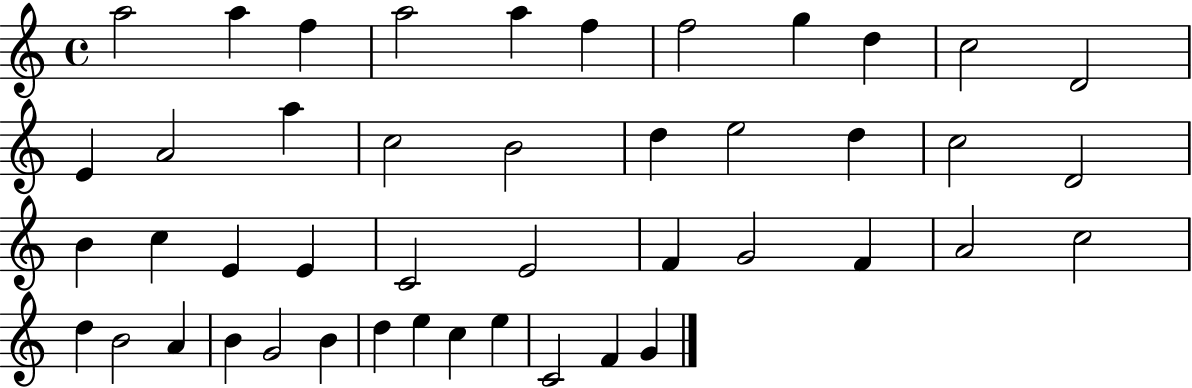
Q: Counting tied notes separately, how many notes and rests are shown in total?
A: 45